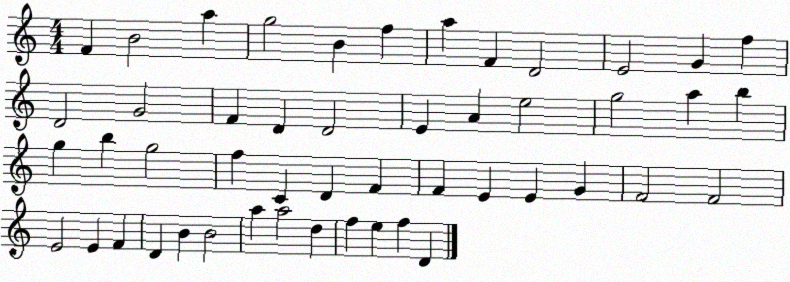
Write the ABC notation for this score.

X:1
T:
M:4/4
L:1/8
K:C
F2 B4 a2 | g4 B2 f2 | a2 F2 D4 | E4 G2 f2 |
D4 G4 | F2 D2 D4 | E2 A2 e4 | g4 a2 b2 |
g2 b2 g4 | f2 C2 D2 F2 | F2 E2 E2 G2 | F4 F4 |
E4 E2 F2 | D2 B2 B4 | a2 a4 d2 | f2 e2 f2 D2 |]